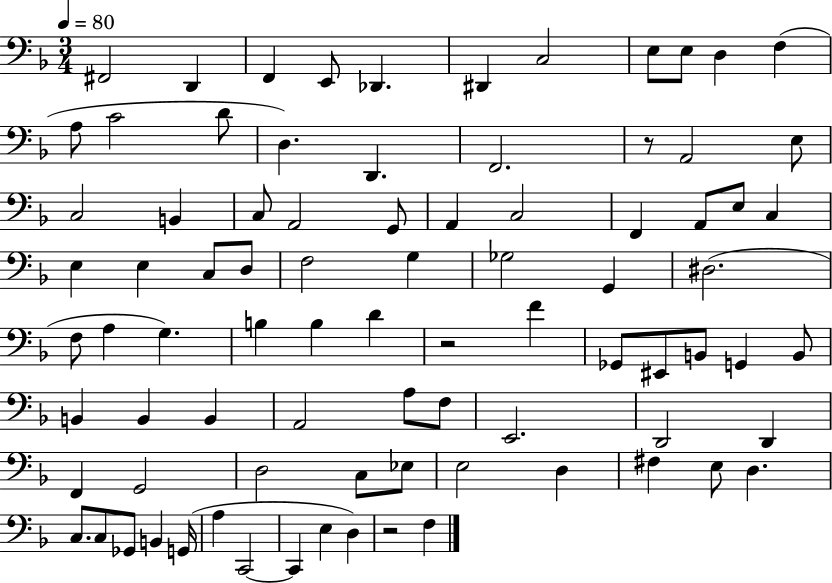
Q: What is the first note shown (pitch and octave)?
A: F#2